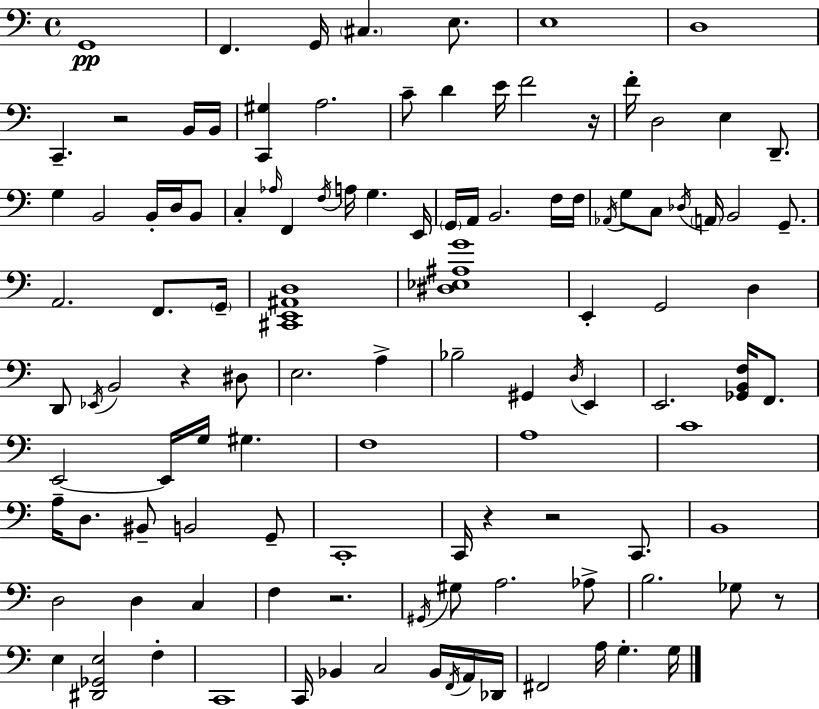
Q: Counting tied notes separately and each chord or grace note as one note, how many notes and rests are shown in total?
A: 113